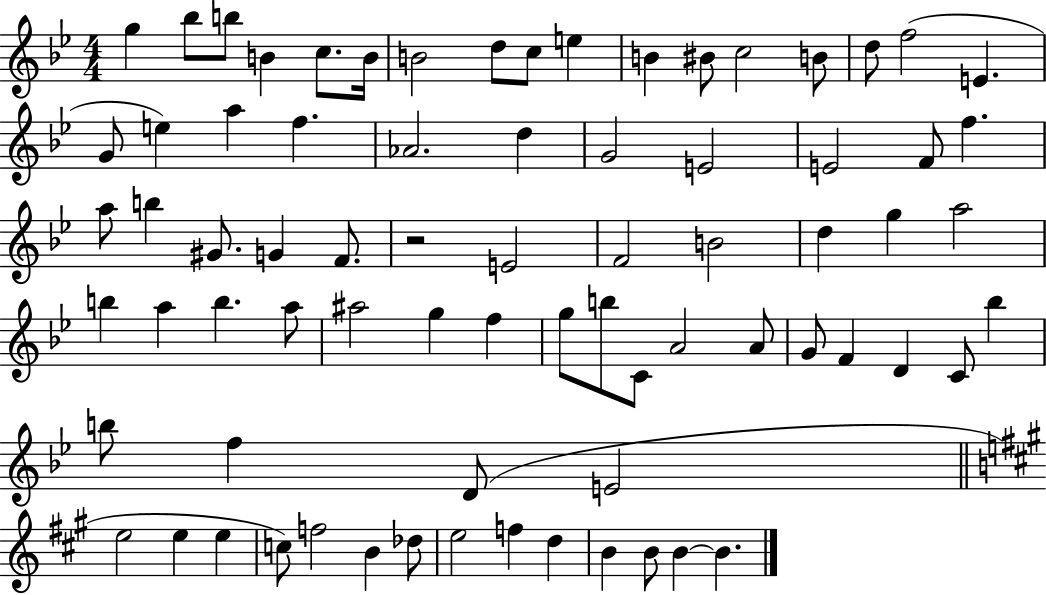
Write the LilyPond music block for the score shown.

{
  \clef treble
  \numericTimeSignature
  \time 4/4
  \key bes \major
  g''4 bes''8 b''8 b'4 c''8. b'16 | b'2 d''8 c''8 e''4 | b'4 bis'8 c''2 b'8 | d''8 f''2( e'4. | \break g'8 e''4) a''4 f''4. | aes'2. d''4 | g'2 e'2 | e'2 f'8 f''4. | \break a''8 b''4 gis'8. g'4 f'8. | r2 e'2 | f'2 b'2 | d''4 g''4 a''2 | \break b''4 a''4 b''4. a''8 | ais''2 g''4 f''4 | g''8 b''8 c'8 a'2 a'8 | g'8 f'4 d'4 c'8 bes''4 | \break b''8 f''4 d'8( e'2 | \bar "||" \break \key a \major e''2 e''4 e''4 | c''8) f''2 b'4 des''8 | e''2 f''4 d''4 | b'4 b'8 b'4~ b'4. | \break \bar "|."
}